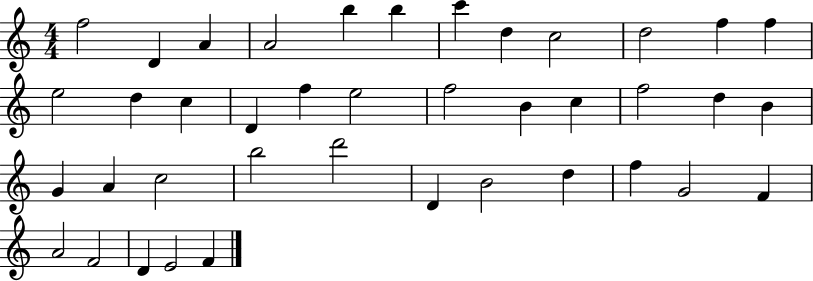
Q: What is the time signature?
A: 4/4